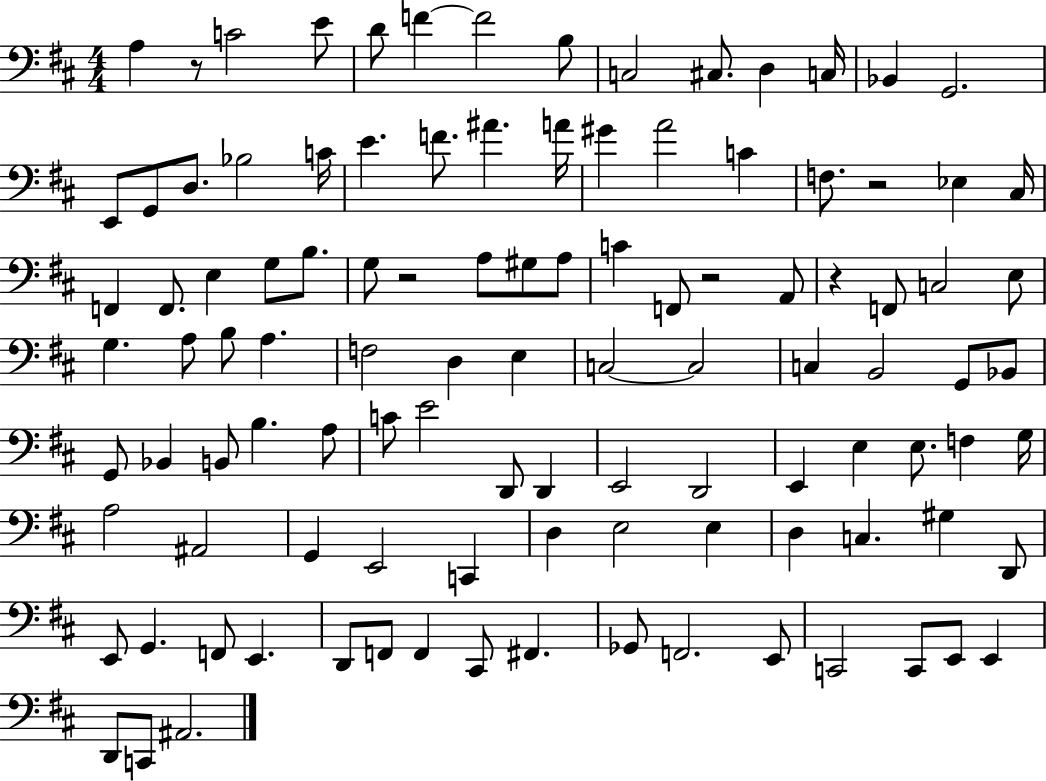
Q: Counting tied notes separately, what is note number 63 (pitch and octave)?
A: E4